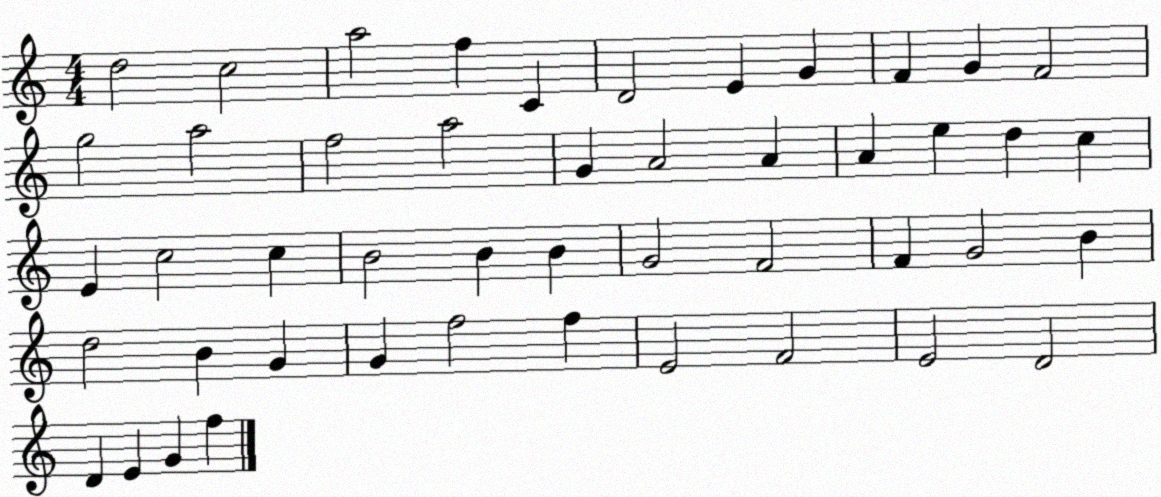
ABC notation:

X:1
T:
M:4/4
L:1/8
K:C
d4 c4 | a4 f2 C2 | D4 E2 G2 | F2 G2 F4 |
g4 a4 | f4 a4 | G2 A4 A2 | A2 e2 d2 c2 |
E2 c4 c2 | B4 B2 B2 | G4 F4 | F2 G4 B2 |
d4 B2 G2 | G2 f4 f2 | E4 F4 | E4 D4 |
D2 E2 G2 f2 |]